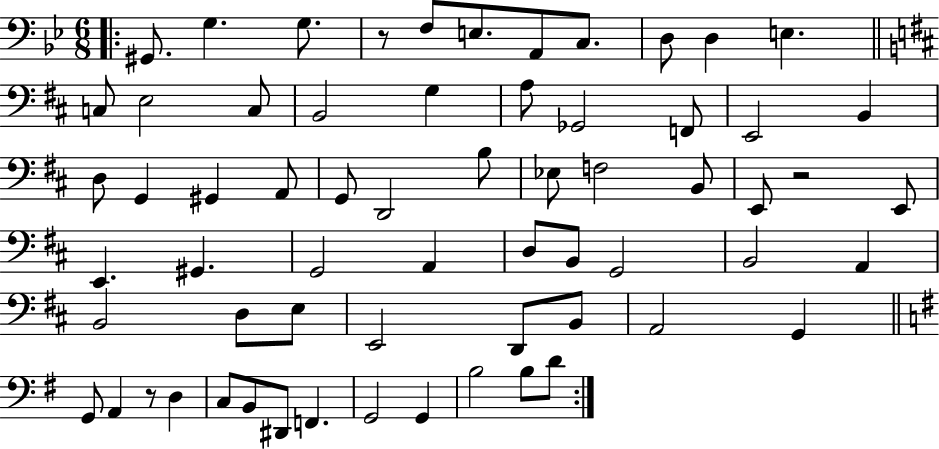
{
  \clef bass
  \numericTimeSignature
  \time 6/8
  \key bes \major
  \repeat volta 2 { \bar ".|:" gis,8. g4. g8. | r8 f8 e8. a,8 c8. | d8 d4 e4. | \bar "||" \break \key d \major c8 e2 c8 | b,2 g4 | a8 ges,2 f,8 | e,2 b,4 | \break d8 g,4 gis,4 a,8 | g,8 d,2 b8 | ees8 f2 b,8 | e,8 r2 e,8 | \break e,4. gis,4. | g,2 a,4 | d8 b,8 g,2 | b,2 a,4 | \break b,2 d8 e8 | e,2 d,8 b,8 | a,2 g,4 | \bar "||" \break \key e \minor g,8 a,4 r8 d4 | c8 b,8 dis,8 f,4. | g,2 g,4 | b2 b8 d'8 | \break }
}